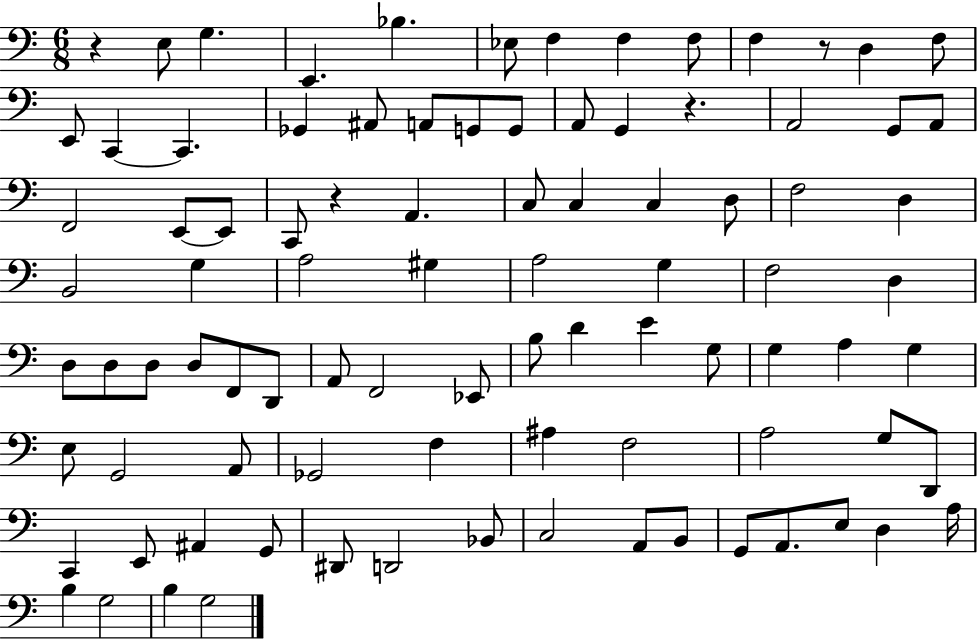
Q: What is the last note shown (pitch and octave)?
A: G3